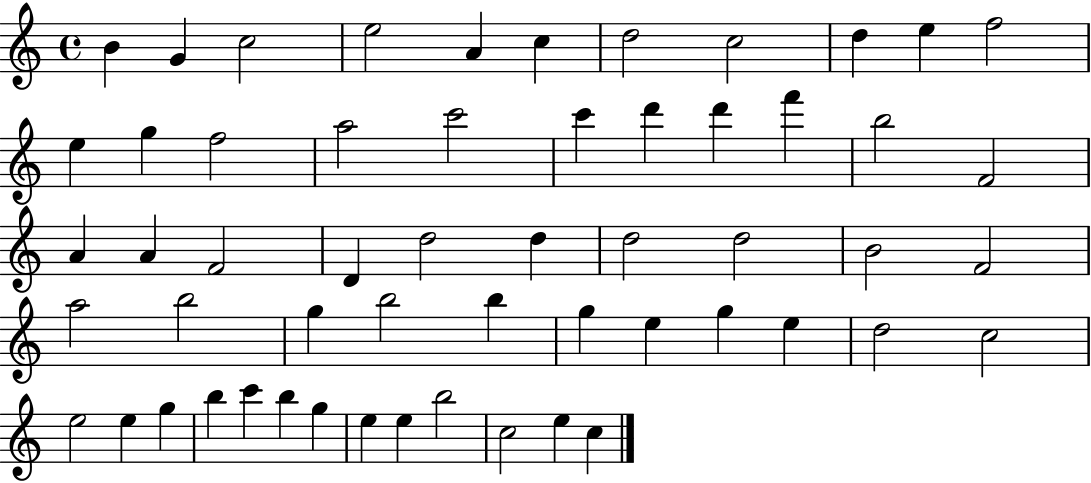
X:1
T:
M:C
L:1/8
K:C
B2 G2 c4 | e4 A2 c2 | d4 c4 | d2 e2 f4 |
e2 g2 f4 | a4 c'4 | c'2 d'2 d'2 f'2 | b4 F4 |
A2 A2 F4 | D2 d4 d2 | d4 d4 | B4 F4 |
a4 b4 | g2 b4 b2 | g2 e2 g2 e2 | d4 c4 |
e4 e2 g2 | b2 c'2 b2 g2 | e2 e2 b4 | c4 e2 c2 |]